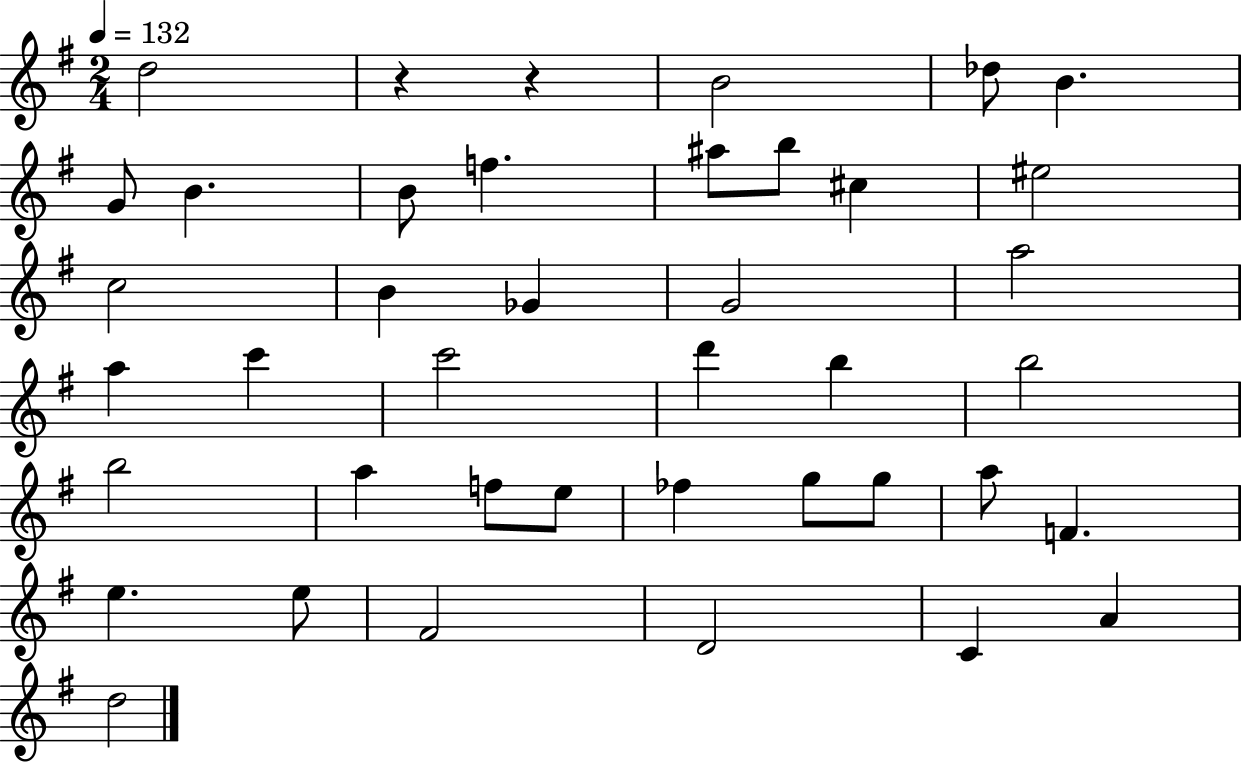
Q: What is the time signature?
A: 2/4